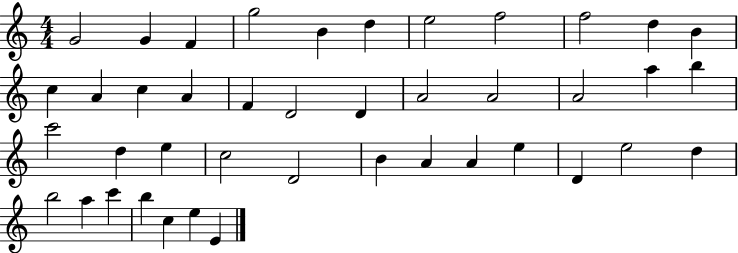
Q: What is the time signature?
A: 4/4